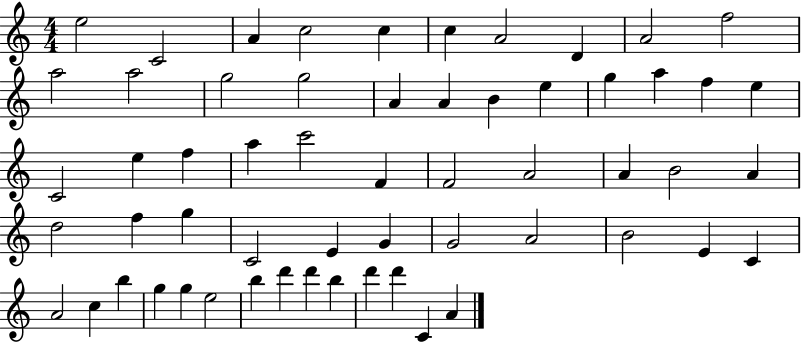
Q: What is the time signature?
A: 4/4